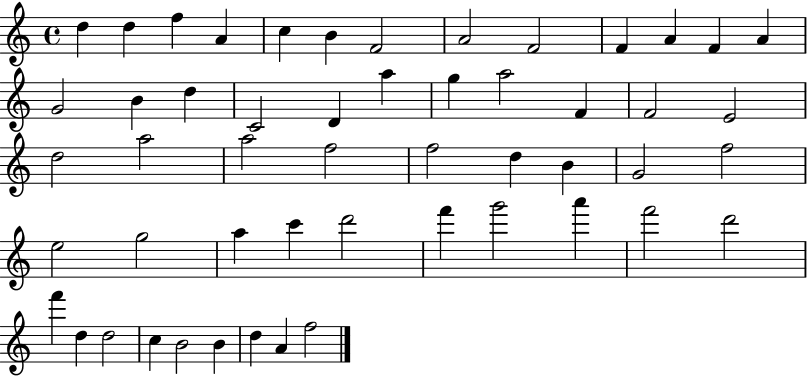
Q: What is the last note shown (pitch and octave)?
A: F5